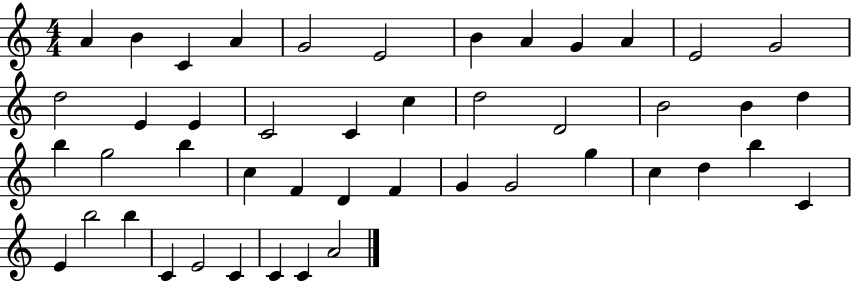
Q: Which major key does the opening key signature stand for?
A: C major